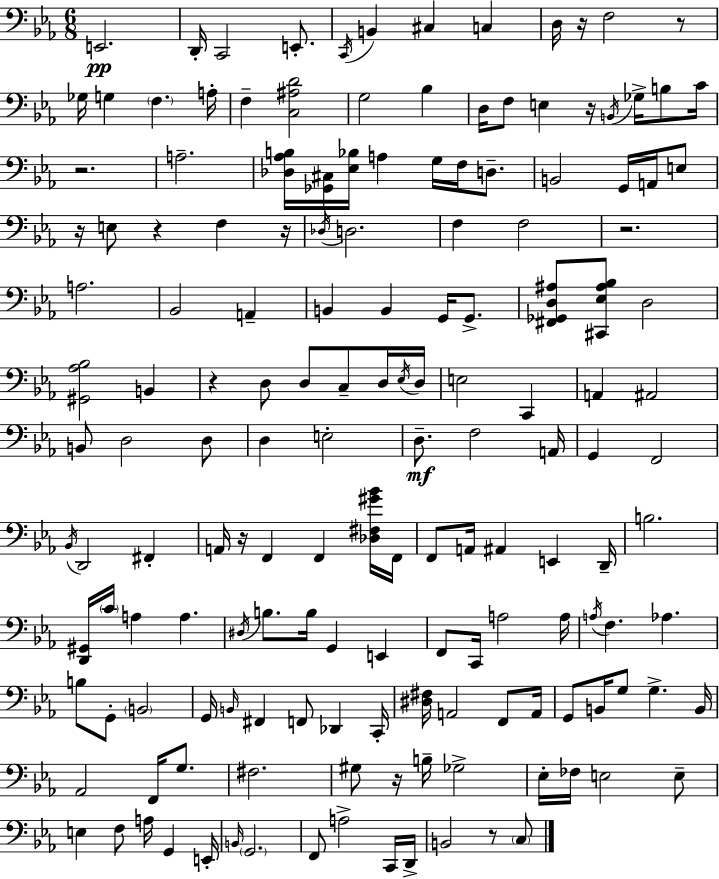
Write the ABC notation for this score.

X:1
T:
M:6/8
L:1/8
K:Eb clef=bass
!pp!=E,,6 | .D,,/2 C,,4 .=E,,3/2 | {/C,,/2} =B,,2 ^C,2 =C,2 | D,/2 z/2 F,4 z |
_G,/2 =G,2 F,3 .=A,/2 | !tenuto!F,2 [C,^A,D]4 | G,4 B,2 | D,/2 F, =E,2 z/2 {/=B,,/2} !accent!_G,/2 =B, C/2 |
z6 | !tenuto!=A,6 | [_D,A,=B,]/2 [_G,,^C,]/2 [E,_B,]/2 =A,2 =G,/2 F,/2 !tenuto!=D,3/2 | =B,,4 G,,/2 =A,,/2 =E, |
z/2 =E, z2 F,2 z/2 | {/_D,/2} =D,6 | F,2 F,4 | z6 |
=A,6 | B,,4 !tenuto!=A,,2 | =B,,2 =B,,2 G,,/2 !accent!G,,3/2 | [^F,,_G,,D,^A,] [^C,,E,^A,B,] D,4 |
[^G,,A,B,]4 =B,,2 | z2 D, D, !tenuto!C, D,/2 {/E,/2} D,/2 | =E,4 C,,2 | =A,,2 ^A,,4 |
=B,, D,4 D, | D,2 .=E,4 | !mf!!tenuto!D,3/2 F,4 =A,,/2 | G,,2 F,,4 |
{/B,,/2} D,,4 .^F,,2 | =A,,/2 z/2 F,,2 F,,2 [_D,^F,^GB]/2 =F,,/2 | F,, =A,,/2 ^A,,2 =E,,2 !tenuto!D,,/2 | =B,6 |
[D,,^G,,]/2 C/2 =A,2 =A,3 | {/^D,/2} =B,3/2 =B,/2 G,,2 =E,,2 | F,, C,,/2 =A,4 =A,/2 | {/=A,/2} F,3 _A,3 |
=B, .G,, =B,,4 | G,,/2 {=B,,/2} ^F,,2 =F,, _D,,2 .C,,/2 | [^D,^F,]/2 =A,,4 =F,, =A,,/2 | G,, =B,,/2 G, !accent!G,3 =B,,/2 |
A,,4 F,,/2 G,3/2 | ^F,6 | ^G, z/2 !tenuto!=B,/2 !accent!_G,4 | .E,/2 _F,/2 =E,4 !tenuto!=E, |
=E,2 F, =A,/2 G,,2 .=E,,/2 | {=B,,/2} G,,6 | F,, !accent!=A,4 C,,/2 !accent!D,,/2 | =B,,4 z C, |]